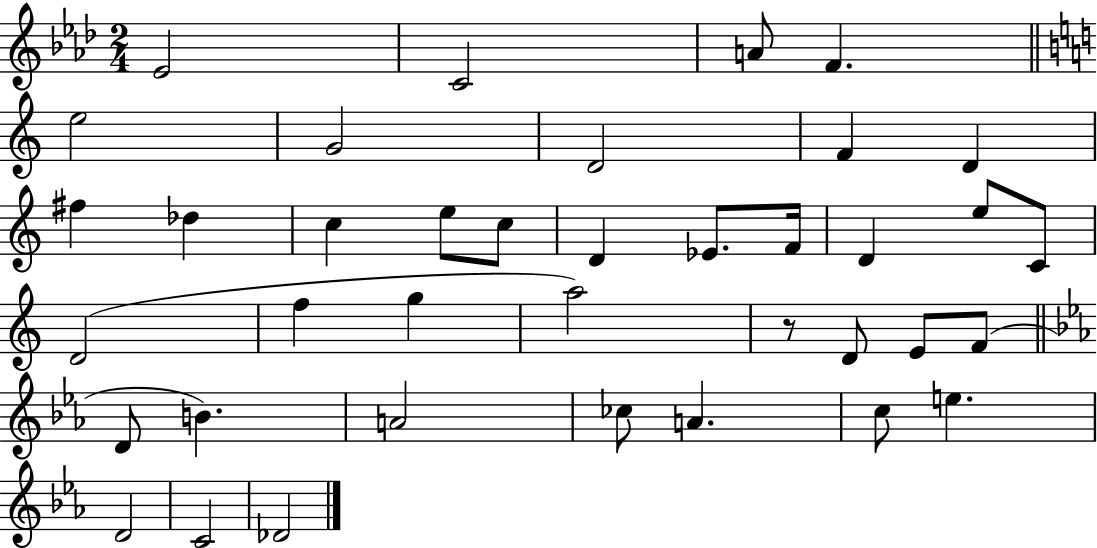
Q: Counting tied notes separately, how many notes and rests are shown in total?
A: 38